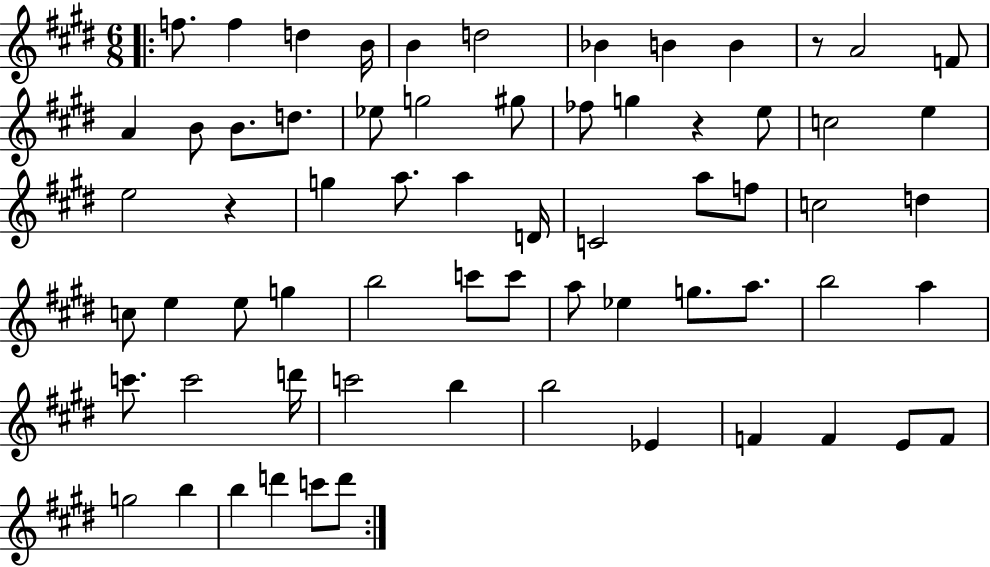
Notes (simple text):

F5/e. F5/q D5/q B4/s B4/q D5/h Bb4/q B4/q B4/q R/e A4/h F4/e A4/q B4/e B4/e. D5/e. Eb5/e G5/h G#5/e Fb5/e G5/q R/q E5/e C5/h E5/q E5/h R/q G5/q A5/e. A5/q D4/s C4/h A5/e F5/e C5/h D5/q C5/e E5/q E5/e G5/q B5/h C6/e C6/e A5/e Eb5/q G5/e. A5/e. B5/h A5/q C6/e. C6/h D6/s C6/h B5/q B5/h Eb4/q F4/q F4/q E4/e F4/e G5/h B5/q B5/q D6/q C6/e D6/e